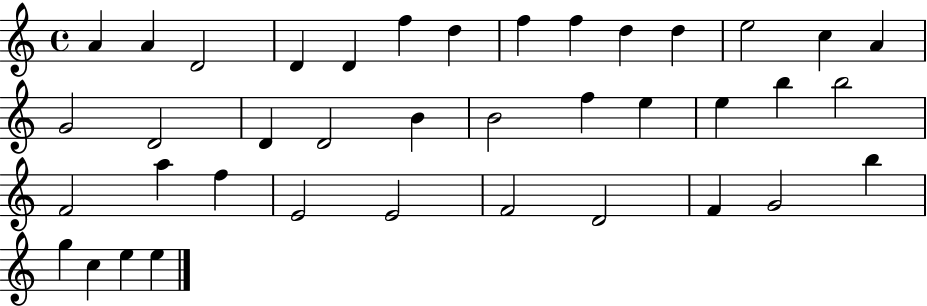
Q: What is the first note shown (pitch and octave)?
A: A4